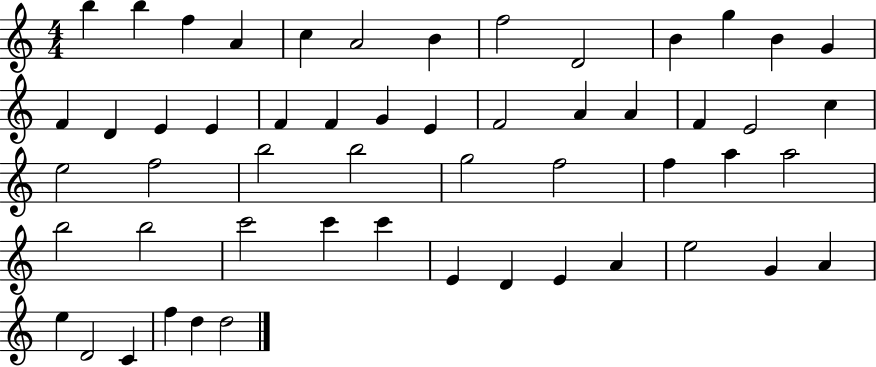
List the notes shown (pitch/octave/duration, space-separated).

B5/q B5/q F5/q A4/q C5/q A4/h B4/q F5/h D4/h B4/q G5/q B4/q G4/q F4/q D4/q E4/q E4/q F4/q F4/q G4/q E4/q F4/h A4/q A4/q F4/q E4/h C5/q E5/h F5/h B5/h B5/h G5/h F5/h F5/q A5/q A5/h B5/h B5/h C6/h C6/q C6/q E4/q D4/q E4/q A4/q E5/h G4/q A4/q E5/q D4/h C4/q F5/q D5/q D5/h